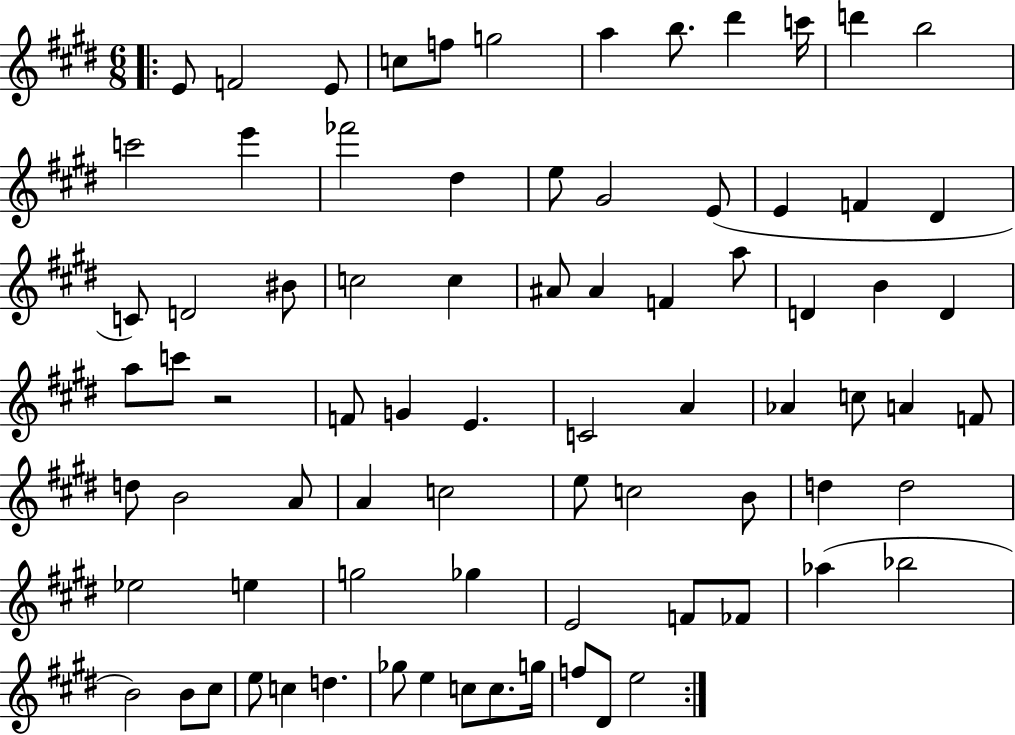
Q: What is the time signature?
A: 6/8